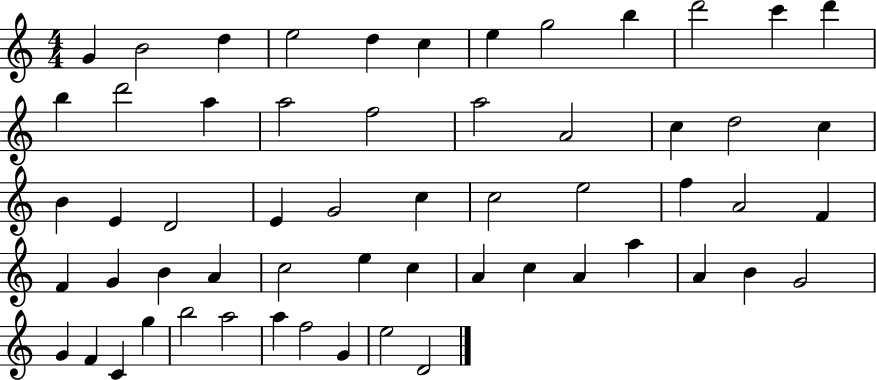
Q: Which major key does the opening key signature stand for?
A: C major